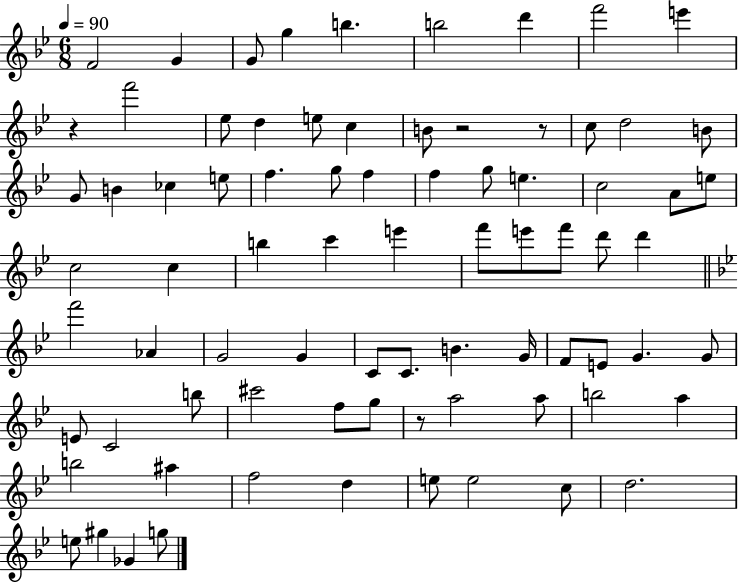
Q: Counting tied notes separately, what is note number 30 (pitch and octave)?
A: A4